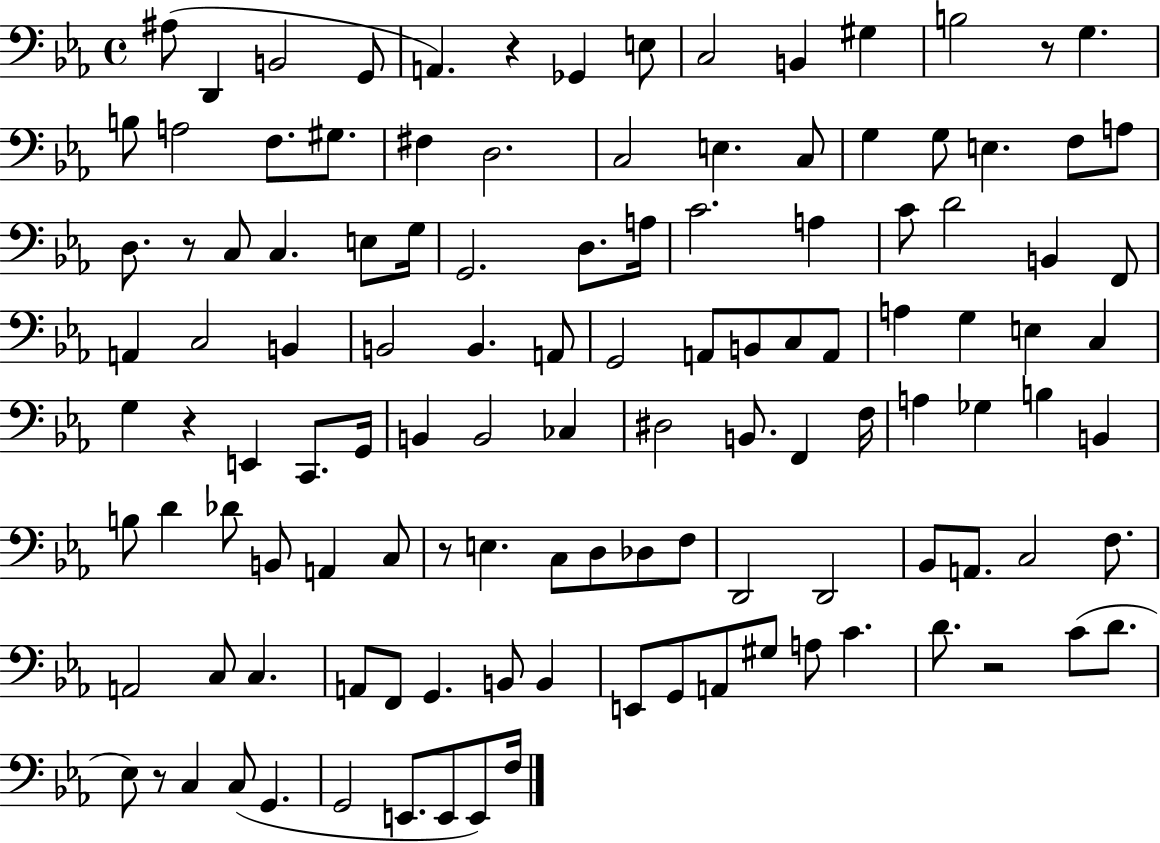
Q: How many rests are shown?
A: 7